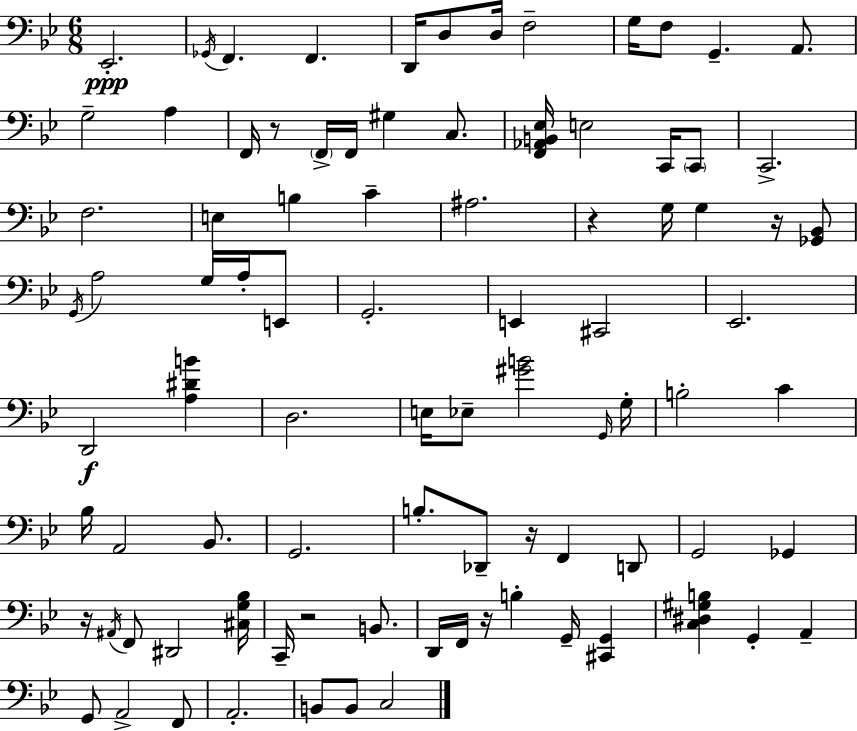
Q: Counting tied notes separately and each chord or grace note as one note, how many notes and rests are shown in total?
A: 89